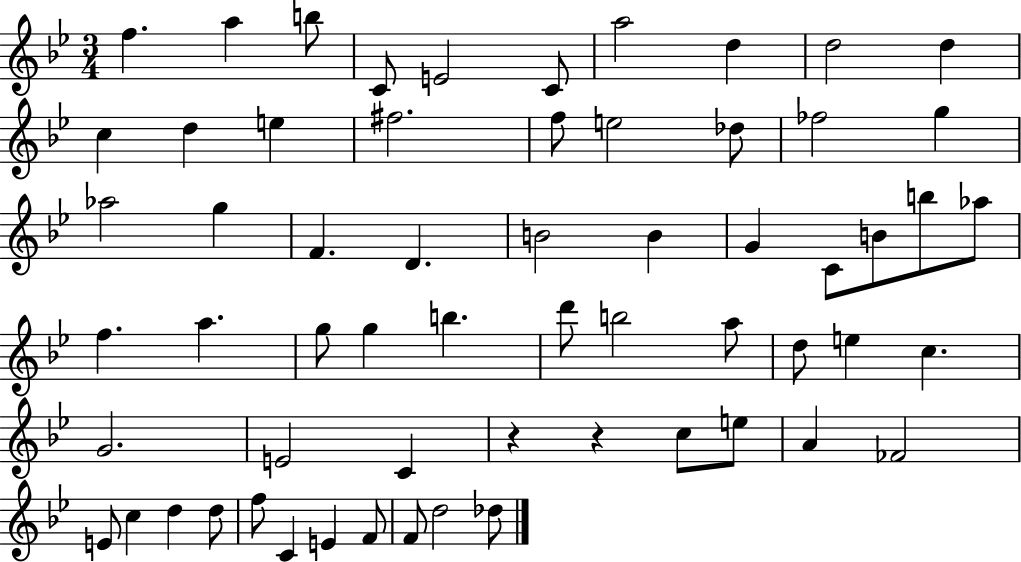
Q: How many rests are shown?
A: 2